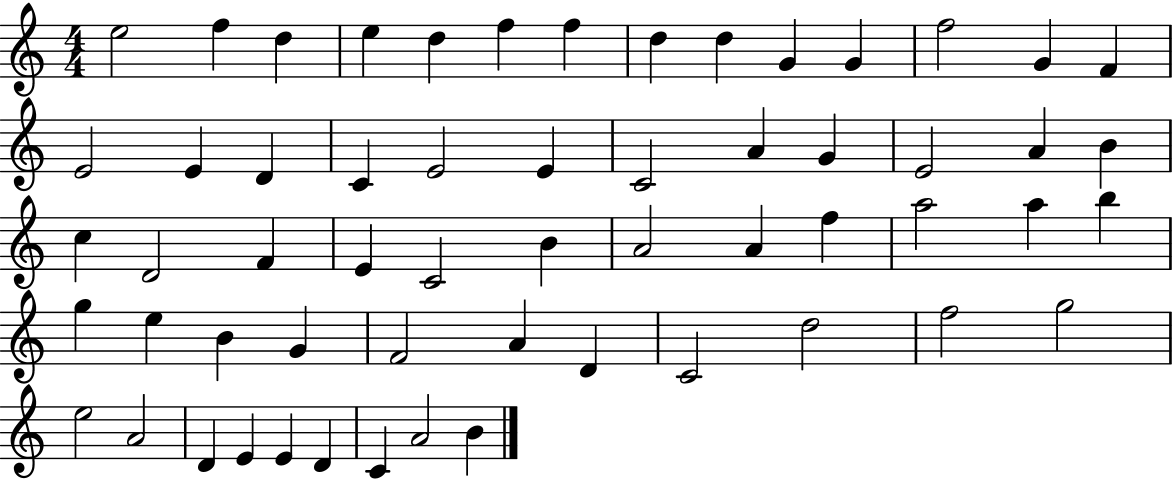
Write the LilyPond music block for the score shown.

{
  \clef treble
  \numericTimeSignature
  \time 4/4
  \key c \major
  e''2 f''4 d''4 | e''4 d''4 f''4 f''4 | d''4 d''4 g'4 g'4 | f''2 g'4 f'4 | \break e'2 e'4 d'4 | c'4 e'2 e'4 | c'2 a'4 g'4 | e'2 a'4 b'4 | \break c''4 d'2 f'4 | e'4 c'2 b'4 | a'2 a'4 f''4 | a''2 a''4 b''4 | \break g''4 e''4 b'4 g'4 | f'2 a'4 d'4 | c'2 d''2 | f''2 g''2 | \break e''2 a'2 | d'4 e'4 e'4 d'4 | c'4 a'2 b'4 | \bar "|."
}